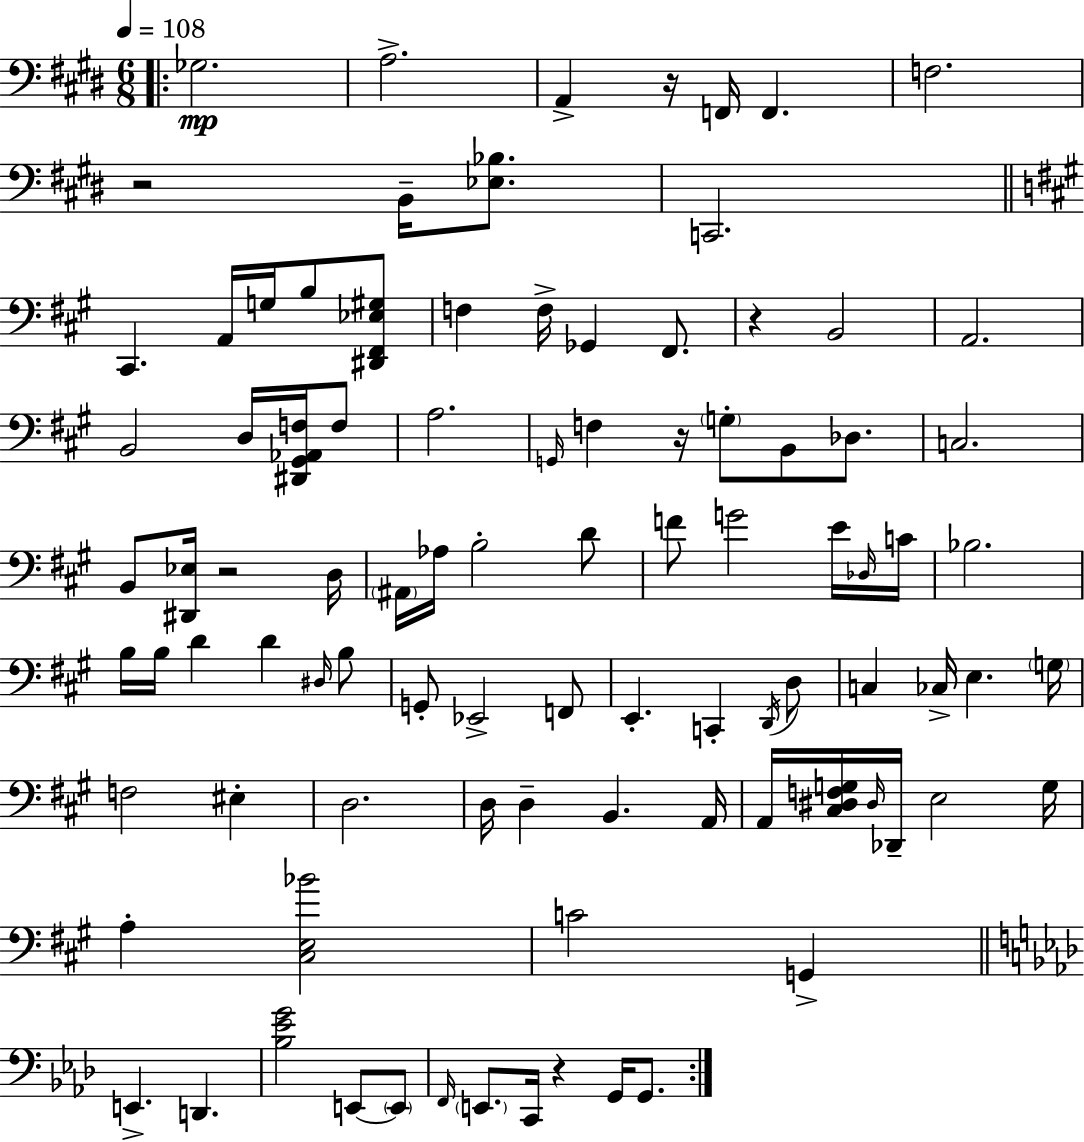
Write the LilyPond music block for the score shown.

{
  \clef bass
  \numericTimeSignature
  \time 6/8
  \key e \major
  \tempo 4 = 108
  \repeat volta 2 { \bar ".|:" ges2.\mp | a2.-> | a,4-> r16 f,16 f,4. | f2. | \break r2 b,16-- <ees bes>8. | c,2. | \bar "||" \break \key a \major cis,4. a,16 g16 b8 <dis, fis, ees gis>8 | f4 f16-> ges,4 fis,8. | r4 b,2 | a,2. | \break b,2 d16 <dis, gis, aes, f>16 f8 | a2. | \grace { g,16 } f4 r16 \parenthesize g8-. b,8 des8. | c2. | \break b,8 <dis, ees>16 r2 d16 | \parenthesize ais,16 aes16 b2-. d'8 | f'8 g'2 e'16 \grace { des16 } c'16 | bes2. | \break b16 b16 d'4 d'4 \grace { dis16 } b8 | g,8-. ees,2-> f,8 | e,4.-. c,4-. \acciaccatura { d,16 } d8 | c4 ces16-> e4. \parenthesize g16 | \break f2 eis4-. | d2. | d16 d4-- b,4. a,16 | a,16 <cis dis f g>16 \grace { dis16 } des,16-- e2 g16 | \break a4-. <cis e bes'>2 | c'2 g,4-> | \bar "||" \break \key aes \major e,4.-> d,4. | <bes ees' g'>2 e,8~ \parenthesize e,8 | \grace { f,16 } \parenthesize e,8. c,16 r4 g,16 g,8. | }
}